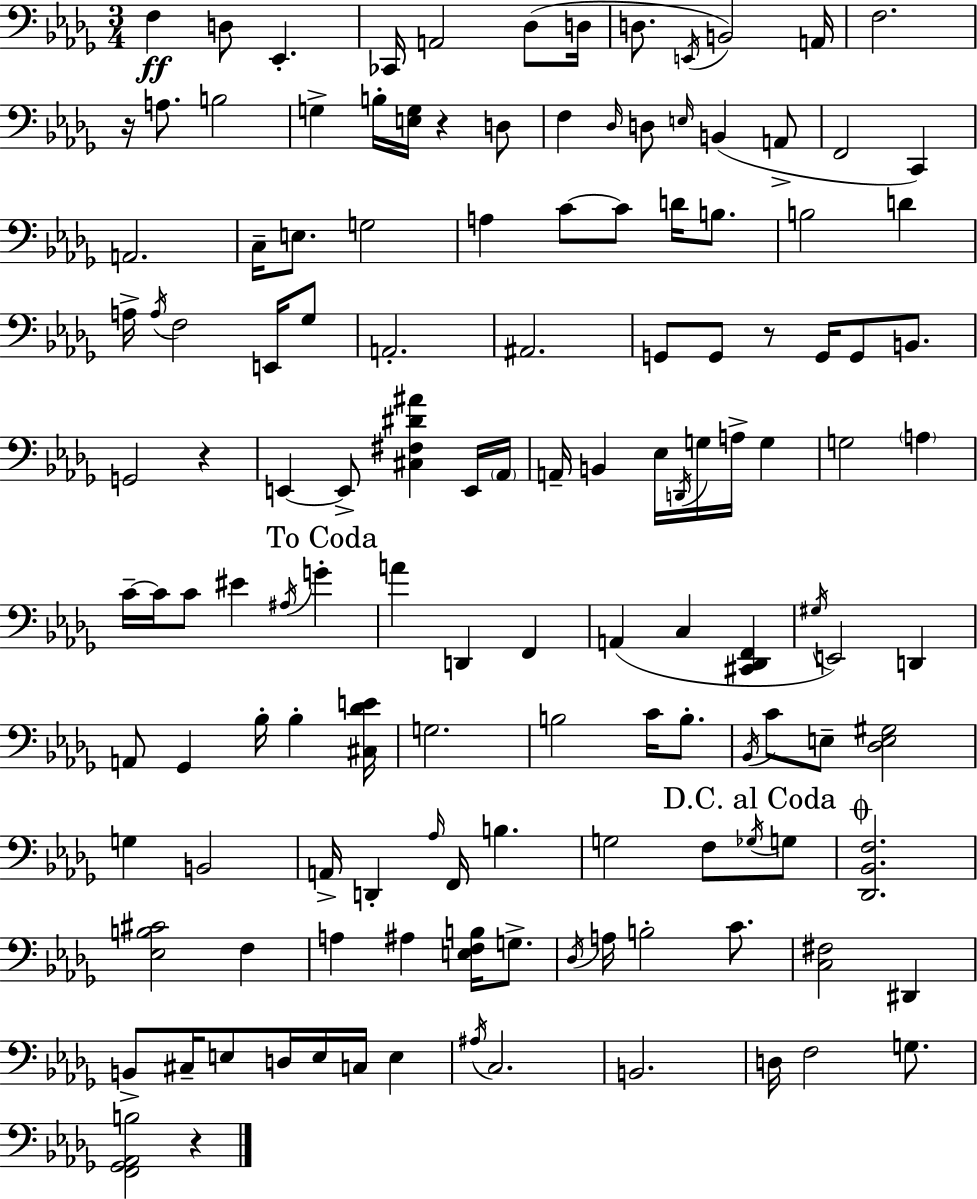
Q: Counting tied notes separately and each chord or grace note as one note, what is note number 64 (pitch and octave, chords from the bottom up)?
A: A3